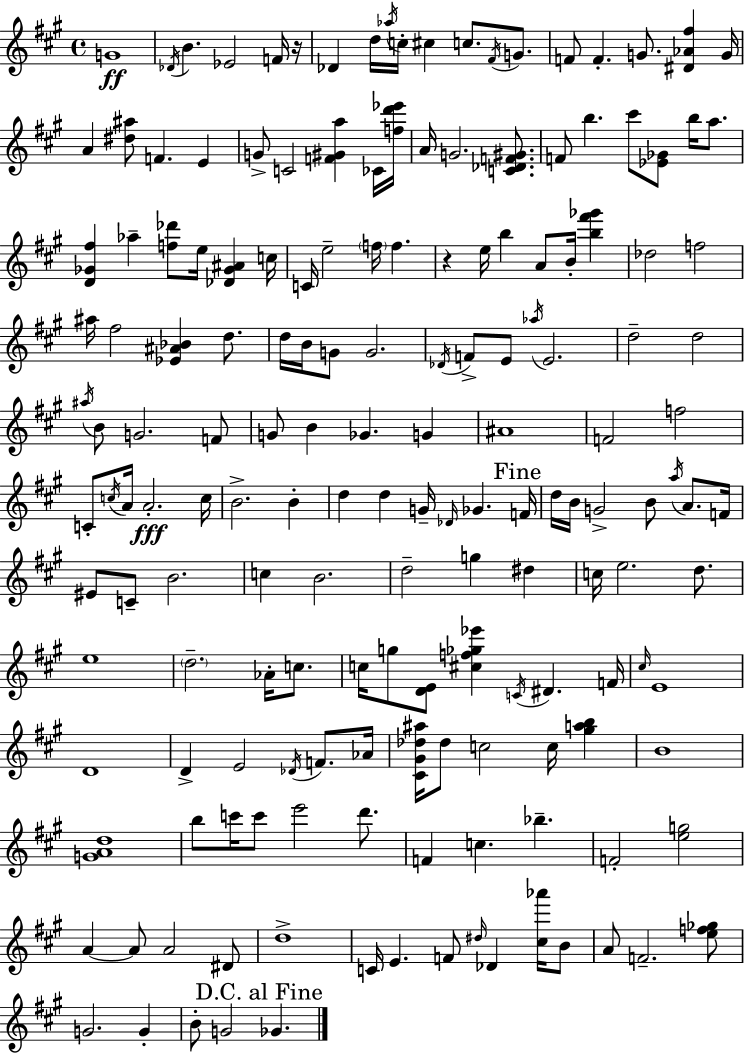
{
  \clef treble
  \time 4/4
  \defaultTimeSignature
  \key a \major
  g'1\ff | \acciaccatura { des'16 } b'4. ees'2 f'16 r16 | des'4 d''16 \acciaccatura { aes''16 } c''16-. cis''4 c''8. \acciaccatura { fis'16 } g'8. | f'8 f'4.-. g'8. <dis' aes' fis''>4 g'16 | \break a'4 <dis'' ais''>8 f'4. e'4 | g'8-> c'2 <f' gis' a''>4 ces'16 <f'' d''' ees'''>16 | a'16 g'2. <c' des' f' gis'>8. | f'8 b''4. cis'''8 <ees' ges'>8 b''16 a''8. | \break <d' ges' fis''>4 aes''4-- <f'' des'''>8 e''16 <des' ges' ais'>4 c''16 | c'16 e''2-- \parenthesize f''16 f''4. | r4 e''16 b''4 a'8 b'16-. <b'' fis''' ges'''>4 | des''2 f''2 | \break ais''16 fis''2 <ees' ais' bes'>4 d''8. | d''16 b'16 g'8 g'2. | \acciaccatura { des'16 } f'8-> e'8 \acciaccatura { aes''16 } e'2. | d''2-- d''2 | \break \acciaccatura { ais''16 } b'8 g'2. f'8 | g'8 b'4 ges'4. g'4 | ais'1 | f'2 f''2 | \break c'8-. \acciaccatura { c''16 } a'16 a'2.-.\fff c''16 | b'2.-> b'4-. | d''4 d''4 g'16-- \grace { des'16 } ges'4. f'16 | \once \override Score.RehearsalMark.break-visibility = #begin-of-line-invisible \once \override Score.RehearsalMark.self-alignment-X = #RIGHT \mark "Fine" d''16 b'16 g'2-> b'8 \acciaccatura { a''16 } a'8. f'16 | \break eis'8 c'8-- b'2. | c''4 b'2. | d''2-- g''4 dis''4 | c''16 e''2. d''8. | \break e''1 | \parenthesize d''2.-- aes'16-. c''8. | c''16 g''8 <d' e'>8 <cis'' f'' ges'' ees'''>4 \acciaccatura { c'16 } dis'4. f'16 | \grace { cis''16 } e'1 | \break d'1 | d'4-> e'2 \acciaccatura { des'16 } f'8. aes'16 | <cis' gis' des'' ais''>16 des''8 c''2 c''16 <gis'' a'' b''>4 | b'1 | \break <g' a' d''>1 | b''8 c'''16 c'''8 e'''2 d'''8. | f'4 c''4. bes''4.-- | f'2-. <e'' g''>2 | \break a'4~ a'8 a'2 dis'8 | d''1-> | c'16 e'4. f'8 \grace { dis''16 } des'4 <cis'' aes'''>16 b'8 | a'8 f'2.-- <e'' f'' ges''>8 | \break g'2. g'4-. | b'8-. g'2 ges'4. | \once \override Score.RehearsalMark.break-visibility = #begin-of-line-invisible \once \override Score.RehearsalMark.self-alignment-X = #RIGHT \mark "D.C. al Fine" \bar "|."
}